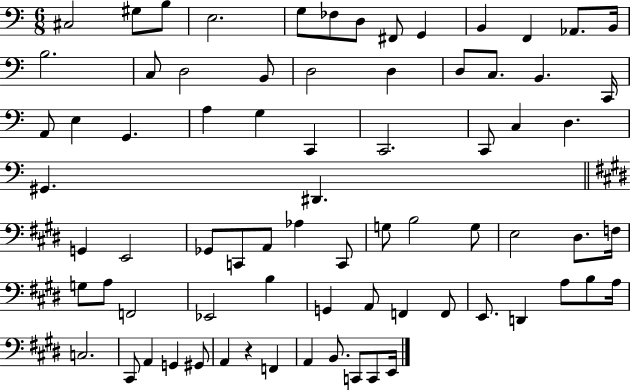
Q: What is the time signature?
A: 6/8